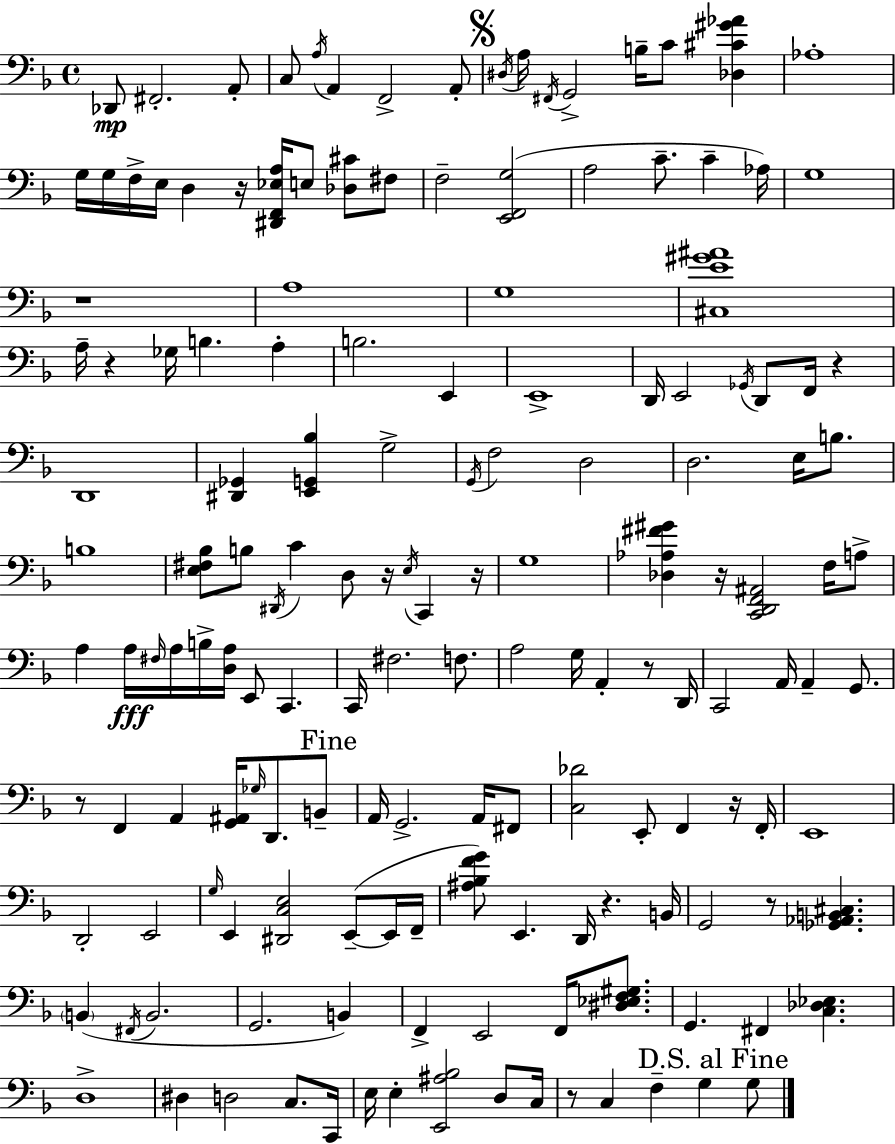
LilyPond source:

{
  \clef bass
  \time 4/4
  \defaultTimeSignature
  \key d \minor
  des,8\mp fis,2.-. a,8-. | c8 \acciaccatura { a16 } a,4 f,2-> a,8-. | \mark \markup { \musicglyph "scripts.segno" } \acciaccatura { dis16 } a16 \acciaccatura { fis,16 } g,2-> b16-- c'8 <des cis' gis' aes'>4 | aes1-. | \break g16 g16 f16-> e16 d4 r16 <dis, f, ees a>16 e8 <des cis'>8 fis8 | f2-- <e, f, g>2( | a2 c'8.-- c'4-- aes16) | g1 | \break r1 | a1 | g1 | <cis e' gis' ais'>1 | \break a16-- r4 ges16 b4. a4-. | b2. e,4 | e,1-> | d,16 e,2 \acciaccatura { ges,16 } d,8 f,16 r4 | \break d,1 | <dis, ges,>4 <e, g, bes>4 g2-> | \acciaccatura { g,16 } f2 d2 | d2. e16 b8. | \break b1 | <e fis bes>8 b8 \acciaccatura { dis,16 } c'4 d8 r16 \acciaccatura { e16 } c,4 r16 | g1 | <des aes fis' gis'>4 r16 <c, d, f, ais,>2 f16 a8-> | \break a4 a16\fff \grace { fis16 } a16 b16-> <d a>16 e,8 c,4. | c,16 fis2. f8. | a2 g16 a,4-. r8 d,16 | c,2 a,16 a,4-- g,8. | \break r8 f,4 a,4 <g, ais,>16 \grace { ges16 } d,8. b,8-- | \once \override Score.RehearsalMark.break-visibility = #begin-of-line-invisible \once \override Score.RehearsalMark.self-alignment-X = #RIGHT \mark "Fine" a,16 g,2.-> a,16 fis,8 | <c des'>2 e,8-. f,4 r16 f,16-. | e,1 | \break d,2-. e,2 | \grace { g16 } e,4 <dis, c e>2 e,8--~( e,16 f,16-- | <ais bes f' g'>8) e,4. d,16 r4. b,16 | g,2 r8 <ges, aes, b, cis>4. | \break \parenthesize b,4( \acciaccatura { fis,16 } b,2. | g,2. b,4) | f,4-> e,2 f,16 <dis ees f gis>8. | g,4. fis,4 <c des ees>4. | \break d1-> | dis4 d2 c8. c,16 | e16 e4-. <e, ais bes>2 d8 c16 | r8 c4 f4-- g4 g8 | \break \once \override Score.RehearsalMark.break-visibility = #begin-of-line-invisible \once \override Score.RehearsalMark.self-alignment-X = #RIGHT \mark "D.S. al Fine" \bar "|."
}